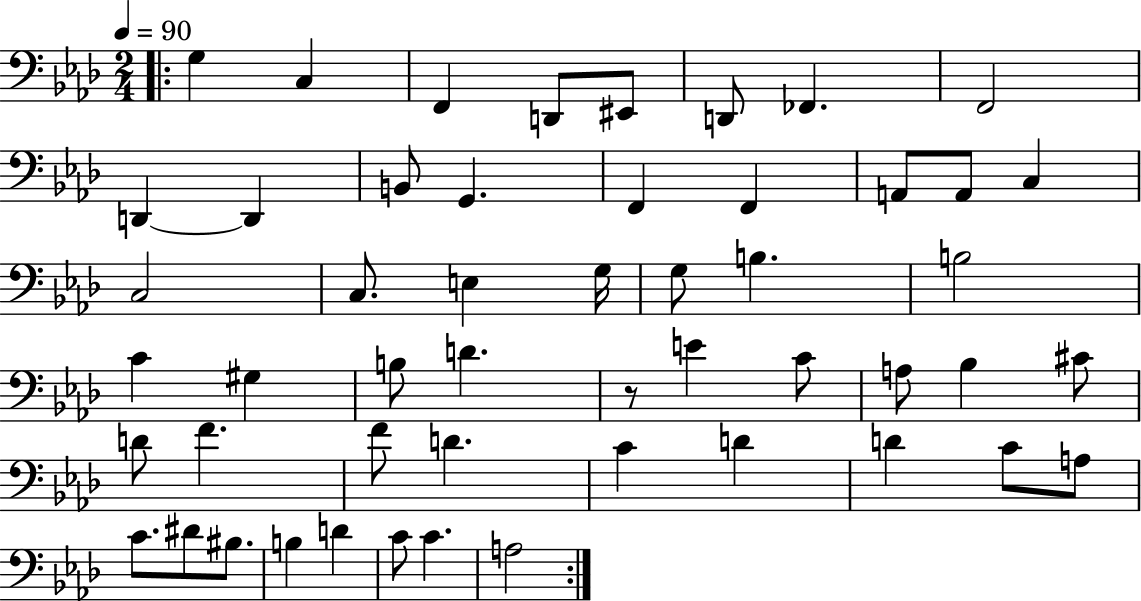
G3/q C3/q F2/q D2/e E#2/e D2/e Fb2/q. F2/h D2/q D2/q B2/e G2/q. F2/q F2/q A2/e A2/e C3/q C3/h C3/e. E3/q G3/s G3/e B3/q. B3/h C4/q G#3/q B3/e D4/q. R/e E4/q C4/e A3/e Bb3/q C#4/e D4/e F4/q. F4/e D4/q. C4/q D4/q D4/q C4/e A3/e C4/e. D#4/e B#3/e. B3/q D4/q C4/e C4/q. A3/h